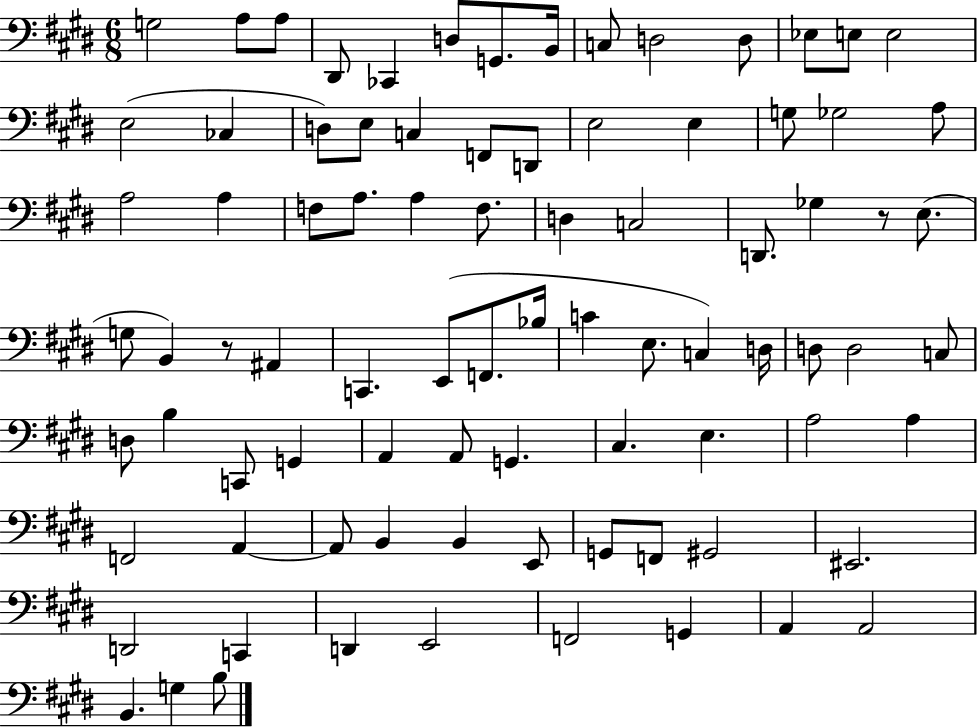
{
  \clef bass
  \numericTimeSignature
  \time 6/8
  \key e \major
  g2 a8 a8 | dis,8 ces,4 d8 g,8. b,16 | c8 d2 d8 | ees8 e8 e2 | \break e2( ces4 | d8) e8 c4 f,8 d,8 | e2 e4 | g8 ges2 a8 | \break a2 a4 | f8 a8. a4 f8. | d4 c2 | d,8. ges4 r8 e8.( | \break g8 b,4) r8 ais,4 | c,4. e,8( f,8. bes16 | c'4 e8. c4) d16 | d8 d2 c8 | \break d8 b4 c,8 g,4 | a,4 a,8 g,4. | cis4. e4. | a2 a4 | \break f,2 a,4~ | a,8 b,4 b,4 e,8 | g,8 f,8 gis,2 | eis,2. | \break d,2 c,4 | d,4 e,2 | f,2 g,4 | a,4 a,2 | \break b,4. g4 b8 | \bar "|."
}